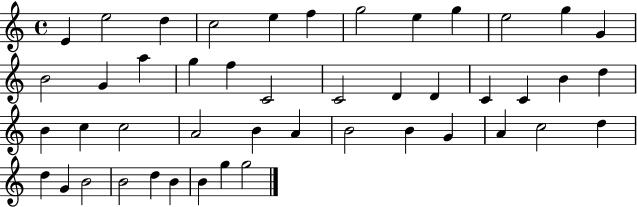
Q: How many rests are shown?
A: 0